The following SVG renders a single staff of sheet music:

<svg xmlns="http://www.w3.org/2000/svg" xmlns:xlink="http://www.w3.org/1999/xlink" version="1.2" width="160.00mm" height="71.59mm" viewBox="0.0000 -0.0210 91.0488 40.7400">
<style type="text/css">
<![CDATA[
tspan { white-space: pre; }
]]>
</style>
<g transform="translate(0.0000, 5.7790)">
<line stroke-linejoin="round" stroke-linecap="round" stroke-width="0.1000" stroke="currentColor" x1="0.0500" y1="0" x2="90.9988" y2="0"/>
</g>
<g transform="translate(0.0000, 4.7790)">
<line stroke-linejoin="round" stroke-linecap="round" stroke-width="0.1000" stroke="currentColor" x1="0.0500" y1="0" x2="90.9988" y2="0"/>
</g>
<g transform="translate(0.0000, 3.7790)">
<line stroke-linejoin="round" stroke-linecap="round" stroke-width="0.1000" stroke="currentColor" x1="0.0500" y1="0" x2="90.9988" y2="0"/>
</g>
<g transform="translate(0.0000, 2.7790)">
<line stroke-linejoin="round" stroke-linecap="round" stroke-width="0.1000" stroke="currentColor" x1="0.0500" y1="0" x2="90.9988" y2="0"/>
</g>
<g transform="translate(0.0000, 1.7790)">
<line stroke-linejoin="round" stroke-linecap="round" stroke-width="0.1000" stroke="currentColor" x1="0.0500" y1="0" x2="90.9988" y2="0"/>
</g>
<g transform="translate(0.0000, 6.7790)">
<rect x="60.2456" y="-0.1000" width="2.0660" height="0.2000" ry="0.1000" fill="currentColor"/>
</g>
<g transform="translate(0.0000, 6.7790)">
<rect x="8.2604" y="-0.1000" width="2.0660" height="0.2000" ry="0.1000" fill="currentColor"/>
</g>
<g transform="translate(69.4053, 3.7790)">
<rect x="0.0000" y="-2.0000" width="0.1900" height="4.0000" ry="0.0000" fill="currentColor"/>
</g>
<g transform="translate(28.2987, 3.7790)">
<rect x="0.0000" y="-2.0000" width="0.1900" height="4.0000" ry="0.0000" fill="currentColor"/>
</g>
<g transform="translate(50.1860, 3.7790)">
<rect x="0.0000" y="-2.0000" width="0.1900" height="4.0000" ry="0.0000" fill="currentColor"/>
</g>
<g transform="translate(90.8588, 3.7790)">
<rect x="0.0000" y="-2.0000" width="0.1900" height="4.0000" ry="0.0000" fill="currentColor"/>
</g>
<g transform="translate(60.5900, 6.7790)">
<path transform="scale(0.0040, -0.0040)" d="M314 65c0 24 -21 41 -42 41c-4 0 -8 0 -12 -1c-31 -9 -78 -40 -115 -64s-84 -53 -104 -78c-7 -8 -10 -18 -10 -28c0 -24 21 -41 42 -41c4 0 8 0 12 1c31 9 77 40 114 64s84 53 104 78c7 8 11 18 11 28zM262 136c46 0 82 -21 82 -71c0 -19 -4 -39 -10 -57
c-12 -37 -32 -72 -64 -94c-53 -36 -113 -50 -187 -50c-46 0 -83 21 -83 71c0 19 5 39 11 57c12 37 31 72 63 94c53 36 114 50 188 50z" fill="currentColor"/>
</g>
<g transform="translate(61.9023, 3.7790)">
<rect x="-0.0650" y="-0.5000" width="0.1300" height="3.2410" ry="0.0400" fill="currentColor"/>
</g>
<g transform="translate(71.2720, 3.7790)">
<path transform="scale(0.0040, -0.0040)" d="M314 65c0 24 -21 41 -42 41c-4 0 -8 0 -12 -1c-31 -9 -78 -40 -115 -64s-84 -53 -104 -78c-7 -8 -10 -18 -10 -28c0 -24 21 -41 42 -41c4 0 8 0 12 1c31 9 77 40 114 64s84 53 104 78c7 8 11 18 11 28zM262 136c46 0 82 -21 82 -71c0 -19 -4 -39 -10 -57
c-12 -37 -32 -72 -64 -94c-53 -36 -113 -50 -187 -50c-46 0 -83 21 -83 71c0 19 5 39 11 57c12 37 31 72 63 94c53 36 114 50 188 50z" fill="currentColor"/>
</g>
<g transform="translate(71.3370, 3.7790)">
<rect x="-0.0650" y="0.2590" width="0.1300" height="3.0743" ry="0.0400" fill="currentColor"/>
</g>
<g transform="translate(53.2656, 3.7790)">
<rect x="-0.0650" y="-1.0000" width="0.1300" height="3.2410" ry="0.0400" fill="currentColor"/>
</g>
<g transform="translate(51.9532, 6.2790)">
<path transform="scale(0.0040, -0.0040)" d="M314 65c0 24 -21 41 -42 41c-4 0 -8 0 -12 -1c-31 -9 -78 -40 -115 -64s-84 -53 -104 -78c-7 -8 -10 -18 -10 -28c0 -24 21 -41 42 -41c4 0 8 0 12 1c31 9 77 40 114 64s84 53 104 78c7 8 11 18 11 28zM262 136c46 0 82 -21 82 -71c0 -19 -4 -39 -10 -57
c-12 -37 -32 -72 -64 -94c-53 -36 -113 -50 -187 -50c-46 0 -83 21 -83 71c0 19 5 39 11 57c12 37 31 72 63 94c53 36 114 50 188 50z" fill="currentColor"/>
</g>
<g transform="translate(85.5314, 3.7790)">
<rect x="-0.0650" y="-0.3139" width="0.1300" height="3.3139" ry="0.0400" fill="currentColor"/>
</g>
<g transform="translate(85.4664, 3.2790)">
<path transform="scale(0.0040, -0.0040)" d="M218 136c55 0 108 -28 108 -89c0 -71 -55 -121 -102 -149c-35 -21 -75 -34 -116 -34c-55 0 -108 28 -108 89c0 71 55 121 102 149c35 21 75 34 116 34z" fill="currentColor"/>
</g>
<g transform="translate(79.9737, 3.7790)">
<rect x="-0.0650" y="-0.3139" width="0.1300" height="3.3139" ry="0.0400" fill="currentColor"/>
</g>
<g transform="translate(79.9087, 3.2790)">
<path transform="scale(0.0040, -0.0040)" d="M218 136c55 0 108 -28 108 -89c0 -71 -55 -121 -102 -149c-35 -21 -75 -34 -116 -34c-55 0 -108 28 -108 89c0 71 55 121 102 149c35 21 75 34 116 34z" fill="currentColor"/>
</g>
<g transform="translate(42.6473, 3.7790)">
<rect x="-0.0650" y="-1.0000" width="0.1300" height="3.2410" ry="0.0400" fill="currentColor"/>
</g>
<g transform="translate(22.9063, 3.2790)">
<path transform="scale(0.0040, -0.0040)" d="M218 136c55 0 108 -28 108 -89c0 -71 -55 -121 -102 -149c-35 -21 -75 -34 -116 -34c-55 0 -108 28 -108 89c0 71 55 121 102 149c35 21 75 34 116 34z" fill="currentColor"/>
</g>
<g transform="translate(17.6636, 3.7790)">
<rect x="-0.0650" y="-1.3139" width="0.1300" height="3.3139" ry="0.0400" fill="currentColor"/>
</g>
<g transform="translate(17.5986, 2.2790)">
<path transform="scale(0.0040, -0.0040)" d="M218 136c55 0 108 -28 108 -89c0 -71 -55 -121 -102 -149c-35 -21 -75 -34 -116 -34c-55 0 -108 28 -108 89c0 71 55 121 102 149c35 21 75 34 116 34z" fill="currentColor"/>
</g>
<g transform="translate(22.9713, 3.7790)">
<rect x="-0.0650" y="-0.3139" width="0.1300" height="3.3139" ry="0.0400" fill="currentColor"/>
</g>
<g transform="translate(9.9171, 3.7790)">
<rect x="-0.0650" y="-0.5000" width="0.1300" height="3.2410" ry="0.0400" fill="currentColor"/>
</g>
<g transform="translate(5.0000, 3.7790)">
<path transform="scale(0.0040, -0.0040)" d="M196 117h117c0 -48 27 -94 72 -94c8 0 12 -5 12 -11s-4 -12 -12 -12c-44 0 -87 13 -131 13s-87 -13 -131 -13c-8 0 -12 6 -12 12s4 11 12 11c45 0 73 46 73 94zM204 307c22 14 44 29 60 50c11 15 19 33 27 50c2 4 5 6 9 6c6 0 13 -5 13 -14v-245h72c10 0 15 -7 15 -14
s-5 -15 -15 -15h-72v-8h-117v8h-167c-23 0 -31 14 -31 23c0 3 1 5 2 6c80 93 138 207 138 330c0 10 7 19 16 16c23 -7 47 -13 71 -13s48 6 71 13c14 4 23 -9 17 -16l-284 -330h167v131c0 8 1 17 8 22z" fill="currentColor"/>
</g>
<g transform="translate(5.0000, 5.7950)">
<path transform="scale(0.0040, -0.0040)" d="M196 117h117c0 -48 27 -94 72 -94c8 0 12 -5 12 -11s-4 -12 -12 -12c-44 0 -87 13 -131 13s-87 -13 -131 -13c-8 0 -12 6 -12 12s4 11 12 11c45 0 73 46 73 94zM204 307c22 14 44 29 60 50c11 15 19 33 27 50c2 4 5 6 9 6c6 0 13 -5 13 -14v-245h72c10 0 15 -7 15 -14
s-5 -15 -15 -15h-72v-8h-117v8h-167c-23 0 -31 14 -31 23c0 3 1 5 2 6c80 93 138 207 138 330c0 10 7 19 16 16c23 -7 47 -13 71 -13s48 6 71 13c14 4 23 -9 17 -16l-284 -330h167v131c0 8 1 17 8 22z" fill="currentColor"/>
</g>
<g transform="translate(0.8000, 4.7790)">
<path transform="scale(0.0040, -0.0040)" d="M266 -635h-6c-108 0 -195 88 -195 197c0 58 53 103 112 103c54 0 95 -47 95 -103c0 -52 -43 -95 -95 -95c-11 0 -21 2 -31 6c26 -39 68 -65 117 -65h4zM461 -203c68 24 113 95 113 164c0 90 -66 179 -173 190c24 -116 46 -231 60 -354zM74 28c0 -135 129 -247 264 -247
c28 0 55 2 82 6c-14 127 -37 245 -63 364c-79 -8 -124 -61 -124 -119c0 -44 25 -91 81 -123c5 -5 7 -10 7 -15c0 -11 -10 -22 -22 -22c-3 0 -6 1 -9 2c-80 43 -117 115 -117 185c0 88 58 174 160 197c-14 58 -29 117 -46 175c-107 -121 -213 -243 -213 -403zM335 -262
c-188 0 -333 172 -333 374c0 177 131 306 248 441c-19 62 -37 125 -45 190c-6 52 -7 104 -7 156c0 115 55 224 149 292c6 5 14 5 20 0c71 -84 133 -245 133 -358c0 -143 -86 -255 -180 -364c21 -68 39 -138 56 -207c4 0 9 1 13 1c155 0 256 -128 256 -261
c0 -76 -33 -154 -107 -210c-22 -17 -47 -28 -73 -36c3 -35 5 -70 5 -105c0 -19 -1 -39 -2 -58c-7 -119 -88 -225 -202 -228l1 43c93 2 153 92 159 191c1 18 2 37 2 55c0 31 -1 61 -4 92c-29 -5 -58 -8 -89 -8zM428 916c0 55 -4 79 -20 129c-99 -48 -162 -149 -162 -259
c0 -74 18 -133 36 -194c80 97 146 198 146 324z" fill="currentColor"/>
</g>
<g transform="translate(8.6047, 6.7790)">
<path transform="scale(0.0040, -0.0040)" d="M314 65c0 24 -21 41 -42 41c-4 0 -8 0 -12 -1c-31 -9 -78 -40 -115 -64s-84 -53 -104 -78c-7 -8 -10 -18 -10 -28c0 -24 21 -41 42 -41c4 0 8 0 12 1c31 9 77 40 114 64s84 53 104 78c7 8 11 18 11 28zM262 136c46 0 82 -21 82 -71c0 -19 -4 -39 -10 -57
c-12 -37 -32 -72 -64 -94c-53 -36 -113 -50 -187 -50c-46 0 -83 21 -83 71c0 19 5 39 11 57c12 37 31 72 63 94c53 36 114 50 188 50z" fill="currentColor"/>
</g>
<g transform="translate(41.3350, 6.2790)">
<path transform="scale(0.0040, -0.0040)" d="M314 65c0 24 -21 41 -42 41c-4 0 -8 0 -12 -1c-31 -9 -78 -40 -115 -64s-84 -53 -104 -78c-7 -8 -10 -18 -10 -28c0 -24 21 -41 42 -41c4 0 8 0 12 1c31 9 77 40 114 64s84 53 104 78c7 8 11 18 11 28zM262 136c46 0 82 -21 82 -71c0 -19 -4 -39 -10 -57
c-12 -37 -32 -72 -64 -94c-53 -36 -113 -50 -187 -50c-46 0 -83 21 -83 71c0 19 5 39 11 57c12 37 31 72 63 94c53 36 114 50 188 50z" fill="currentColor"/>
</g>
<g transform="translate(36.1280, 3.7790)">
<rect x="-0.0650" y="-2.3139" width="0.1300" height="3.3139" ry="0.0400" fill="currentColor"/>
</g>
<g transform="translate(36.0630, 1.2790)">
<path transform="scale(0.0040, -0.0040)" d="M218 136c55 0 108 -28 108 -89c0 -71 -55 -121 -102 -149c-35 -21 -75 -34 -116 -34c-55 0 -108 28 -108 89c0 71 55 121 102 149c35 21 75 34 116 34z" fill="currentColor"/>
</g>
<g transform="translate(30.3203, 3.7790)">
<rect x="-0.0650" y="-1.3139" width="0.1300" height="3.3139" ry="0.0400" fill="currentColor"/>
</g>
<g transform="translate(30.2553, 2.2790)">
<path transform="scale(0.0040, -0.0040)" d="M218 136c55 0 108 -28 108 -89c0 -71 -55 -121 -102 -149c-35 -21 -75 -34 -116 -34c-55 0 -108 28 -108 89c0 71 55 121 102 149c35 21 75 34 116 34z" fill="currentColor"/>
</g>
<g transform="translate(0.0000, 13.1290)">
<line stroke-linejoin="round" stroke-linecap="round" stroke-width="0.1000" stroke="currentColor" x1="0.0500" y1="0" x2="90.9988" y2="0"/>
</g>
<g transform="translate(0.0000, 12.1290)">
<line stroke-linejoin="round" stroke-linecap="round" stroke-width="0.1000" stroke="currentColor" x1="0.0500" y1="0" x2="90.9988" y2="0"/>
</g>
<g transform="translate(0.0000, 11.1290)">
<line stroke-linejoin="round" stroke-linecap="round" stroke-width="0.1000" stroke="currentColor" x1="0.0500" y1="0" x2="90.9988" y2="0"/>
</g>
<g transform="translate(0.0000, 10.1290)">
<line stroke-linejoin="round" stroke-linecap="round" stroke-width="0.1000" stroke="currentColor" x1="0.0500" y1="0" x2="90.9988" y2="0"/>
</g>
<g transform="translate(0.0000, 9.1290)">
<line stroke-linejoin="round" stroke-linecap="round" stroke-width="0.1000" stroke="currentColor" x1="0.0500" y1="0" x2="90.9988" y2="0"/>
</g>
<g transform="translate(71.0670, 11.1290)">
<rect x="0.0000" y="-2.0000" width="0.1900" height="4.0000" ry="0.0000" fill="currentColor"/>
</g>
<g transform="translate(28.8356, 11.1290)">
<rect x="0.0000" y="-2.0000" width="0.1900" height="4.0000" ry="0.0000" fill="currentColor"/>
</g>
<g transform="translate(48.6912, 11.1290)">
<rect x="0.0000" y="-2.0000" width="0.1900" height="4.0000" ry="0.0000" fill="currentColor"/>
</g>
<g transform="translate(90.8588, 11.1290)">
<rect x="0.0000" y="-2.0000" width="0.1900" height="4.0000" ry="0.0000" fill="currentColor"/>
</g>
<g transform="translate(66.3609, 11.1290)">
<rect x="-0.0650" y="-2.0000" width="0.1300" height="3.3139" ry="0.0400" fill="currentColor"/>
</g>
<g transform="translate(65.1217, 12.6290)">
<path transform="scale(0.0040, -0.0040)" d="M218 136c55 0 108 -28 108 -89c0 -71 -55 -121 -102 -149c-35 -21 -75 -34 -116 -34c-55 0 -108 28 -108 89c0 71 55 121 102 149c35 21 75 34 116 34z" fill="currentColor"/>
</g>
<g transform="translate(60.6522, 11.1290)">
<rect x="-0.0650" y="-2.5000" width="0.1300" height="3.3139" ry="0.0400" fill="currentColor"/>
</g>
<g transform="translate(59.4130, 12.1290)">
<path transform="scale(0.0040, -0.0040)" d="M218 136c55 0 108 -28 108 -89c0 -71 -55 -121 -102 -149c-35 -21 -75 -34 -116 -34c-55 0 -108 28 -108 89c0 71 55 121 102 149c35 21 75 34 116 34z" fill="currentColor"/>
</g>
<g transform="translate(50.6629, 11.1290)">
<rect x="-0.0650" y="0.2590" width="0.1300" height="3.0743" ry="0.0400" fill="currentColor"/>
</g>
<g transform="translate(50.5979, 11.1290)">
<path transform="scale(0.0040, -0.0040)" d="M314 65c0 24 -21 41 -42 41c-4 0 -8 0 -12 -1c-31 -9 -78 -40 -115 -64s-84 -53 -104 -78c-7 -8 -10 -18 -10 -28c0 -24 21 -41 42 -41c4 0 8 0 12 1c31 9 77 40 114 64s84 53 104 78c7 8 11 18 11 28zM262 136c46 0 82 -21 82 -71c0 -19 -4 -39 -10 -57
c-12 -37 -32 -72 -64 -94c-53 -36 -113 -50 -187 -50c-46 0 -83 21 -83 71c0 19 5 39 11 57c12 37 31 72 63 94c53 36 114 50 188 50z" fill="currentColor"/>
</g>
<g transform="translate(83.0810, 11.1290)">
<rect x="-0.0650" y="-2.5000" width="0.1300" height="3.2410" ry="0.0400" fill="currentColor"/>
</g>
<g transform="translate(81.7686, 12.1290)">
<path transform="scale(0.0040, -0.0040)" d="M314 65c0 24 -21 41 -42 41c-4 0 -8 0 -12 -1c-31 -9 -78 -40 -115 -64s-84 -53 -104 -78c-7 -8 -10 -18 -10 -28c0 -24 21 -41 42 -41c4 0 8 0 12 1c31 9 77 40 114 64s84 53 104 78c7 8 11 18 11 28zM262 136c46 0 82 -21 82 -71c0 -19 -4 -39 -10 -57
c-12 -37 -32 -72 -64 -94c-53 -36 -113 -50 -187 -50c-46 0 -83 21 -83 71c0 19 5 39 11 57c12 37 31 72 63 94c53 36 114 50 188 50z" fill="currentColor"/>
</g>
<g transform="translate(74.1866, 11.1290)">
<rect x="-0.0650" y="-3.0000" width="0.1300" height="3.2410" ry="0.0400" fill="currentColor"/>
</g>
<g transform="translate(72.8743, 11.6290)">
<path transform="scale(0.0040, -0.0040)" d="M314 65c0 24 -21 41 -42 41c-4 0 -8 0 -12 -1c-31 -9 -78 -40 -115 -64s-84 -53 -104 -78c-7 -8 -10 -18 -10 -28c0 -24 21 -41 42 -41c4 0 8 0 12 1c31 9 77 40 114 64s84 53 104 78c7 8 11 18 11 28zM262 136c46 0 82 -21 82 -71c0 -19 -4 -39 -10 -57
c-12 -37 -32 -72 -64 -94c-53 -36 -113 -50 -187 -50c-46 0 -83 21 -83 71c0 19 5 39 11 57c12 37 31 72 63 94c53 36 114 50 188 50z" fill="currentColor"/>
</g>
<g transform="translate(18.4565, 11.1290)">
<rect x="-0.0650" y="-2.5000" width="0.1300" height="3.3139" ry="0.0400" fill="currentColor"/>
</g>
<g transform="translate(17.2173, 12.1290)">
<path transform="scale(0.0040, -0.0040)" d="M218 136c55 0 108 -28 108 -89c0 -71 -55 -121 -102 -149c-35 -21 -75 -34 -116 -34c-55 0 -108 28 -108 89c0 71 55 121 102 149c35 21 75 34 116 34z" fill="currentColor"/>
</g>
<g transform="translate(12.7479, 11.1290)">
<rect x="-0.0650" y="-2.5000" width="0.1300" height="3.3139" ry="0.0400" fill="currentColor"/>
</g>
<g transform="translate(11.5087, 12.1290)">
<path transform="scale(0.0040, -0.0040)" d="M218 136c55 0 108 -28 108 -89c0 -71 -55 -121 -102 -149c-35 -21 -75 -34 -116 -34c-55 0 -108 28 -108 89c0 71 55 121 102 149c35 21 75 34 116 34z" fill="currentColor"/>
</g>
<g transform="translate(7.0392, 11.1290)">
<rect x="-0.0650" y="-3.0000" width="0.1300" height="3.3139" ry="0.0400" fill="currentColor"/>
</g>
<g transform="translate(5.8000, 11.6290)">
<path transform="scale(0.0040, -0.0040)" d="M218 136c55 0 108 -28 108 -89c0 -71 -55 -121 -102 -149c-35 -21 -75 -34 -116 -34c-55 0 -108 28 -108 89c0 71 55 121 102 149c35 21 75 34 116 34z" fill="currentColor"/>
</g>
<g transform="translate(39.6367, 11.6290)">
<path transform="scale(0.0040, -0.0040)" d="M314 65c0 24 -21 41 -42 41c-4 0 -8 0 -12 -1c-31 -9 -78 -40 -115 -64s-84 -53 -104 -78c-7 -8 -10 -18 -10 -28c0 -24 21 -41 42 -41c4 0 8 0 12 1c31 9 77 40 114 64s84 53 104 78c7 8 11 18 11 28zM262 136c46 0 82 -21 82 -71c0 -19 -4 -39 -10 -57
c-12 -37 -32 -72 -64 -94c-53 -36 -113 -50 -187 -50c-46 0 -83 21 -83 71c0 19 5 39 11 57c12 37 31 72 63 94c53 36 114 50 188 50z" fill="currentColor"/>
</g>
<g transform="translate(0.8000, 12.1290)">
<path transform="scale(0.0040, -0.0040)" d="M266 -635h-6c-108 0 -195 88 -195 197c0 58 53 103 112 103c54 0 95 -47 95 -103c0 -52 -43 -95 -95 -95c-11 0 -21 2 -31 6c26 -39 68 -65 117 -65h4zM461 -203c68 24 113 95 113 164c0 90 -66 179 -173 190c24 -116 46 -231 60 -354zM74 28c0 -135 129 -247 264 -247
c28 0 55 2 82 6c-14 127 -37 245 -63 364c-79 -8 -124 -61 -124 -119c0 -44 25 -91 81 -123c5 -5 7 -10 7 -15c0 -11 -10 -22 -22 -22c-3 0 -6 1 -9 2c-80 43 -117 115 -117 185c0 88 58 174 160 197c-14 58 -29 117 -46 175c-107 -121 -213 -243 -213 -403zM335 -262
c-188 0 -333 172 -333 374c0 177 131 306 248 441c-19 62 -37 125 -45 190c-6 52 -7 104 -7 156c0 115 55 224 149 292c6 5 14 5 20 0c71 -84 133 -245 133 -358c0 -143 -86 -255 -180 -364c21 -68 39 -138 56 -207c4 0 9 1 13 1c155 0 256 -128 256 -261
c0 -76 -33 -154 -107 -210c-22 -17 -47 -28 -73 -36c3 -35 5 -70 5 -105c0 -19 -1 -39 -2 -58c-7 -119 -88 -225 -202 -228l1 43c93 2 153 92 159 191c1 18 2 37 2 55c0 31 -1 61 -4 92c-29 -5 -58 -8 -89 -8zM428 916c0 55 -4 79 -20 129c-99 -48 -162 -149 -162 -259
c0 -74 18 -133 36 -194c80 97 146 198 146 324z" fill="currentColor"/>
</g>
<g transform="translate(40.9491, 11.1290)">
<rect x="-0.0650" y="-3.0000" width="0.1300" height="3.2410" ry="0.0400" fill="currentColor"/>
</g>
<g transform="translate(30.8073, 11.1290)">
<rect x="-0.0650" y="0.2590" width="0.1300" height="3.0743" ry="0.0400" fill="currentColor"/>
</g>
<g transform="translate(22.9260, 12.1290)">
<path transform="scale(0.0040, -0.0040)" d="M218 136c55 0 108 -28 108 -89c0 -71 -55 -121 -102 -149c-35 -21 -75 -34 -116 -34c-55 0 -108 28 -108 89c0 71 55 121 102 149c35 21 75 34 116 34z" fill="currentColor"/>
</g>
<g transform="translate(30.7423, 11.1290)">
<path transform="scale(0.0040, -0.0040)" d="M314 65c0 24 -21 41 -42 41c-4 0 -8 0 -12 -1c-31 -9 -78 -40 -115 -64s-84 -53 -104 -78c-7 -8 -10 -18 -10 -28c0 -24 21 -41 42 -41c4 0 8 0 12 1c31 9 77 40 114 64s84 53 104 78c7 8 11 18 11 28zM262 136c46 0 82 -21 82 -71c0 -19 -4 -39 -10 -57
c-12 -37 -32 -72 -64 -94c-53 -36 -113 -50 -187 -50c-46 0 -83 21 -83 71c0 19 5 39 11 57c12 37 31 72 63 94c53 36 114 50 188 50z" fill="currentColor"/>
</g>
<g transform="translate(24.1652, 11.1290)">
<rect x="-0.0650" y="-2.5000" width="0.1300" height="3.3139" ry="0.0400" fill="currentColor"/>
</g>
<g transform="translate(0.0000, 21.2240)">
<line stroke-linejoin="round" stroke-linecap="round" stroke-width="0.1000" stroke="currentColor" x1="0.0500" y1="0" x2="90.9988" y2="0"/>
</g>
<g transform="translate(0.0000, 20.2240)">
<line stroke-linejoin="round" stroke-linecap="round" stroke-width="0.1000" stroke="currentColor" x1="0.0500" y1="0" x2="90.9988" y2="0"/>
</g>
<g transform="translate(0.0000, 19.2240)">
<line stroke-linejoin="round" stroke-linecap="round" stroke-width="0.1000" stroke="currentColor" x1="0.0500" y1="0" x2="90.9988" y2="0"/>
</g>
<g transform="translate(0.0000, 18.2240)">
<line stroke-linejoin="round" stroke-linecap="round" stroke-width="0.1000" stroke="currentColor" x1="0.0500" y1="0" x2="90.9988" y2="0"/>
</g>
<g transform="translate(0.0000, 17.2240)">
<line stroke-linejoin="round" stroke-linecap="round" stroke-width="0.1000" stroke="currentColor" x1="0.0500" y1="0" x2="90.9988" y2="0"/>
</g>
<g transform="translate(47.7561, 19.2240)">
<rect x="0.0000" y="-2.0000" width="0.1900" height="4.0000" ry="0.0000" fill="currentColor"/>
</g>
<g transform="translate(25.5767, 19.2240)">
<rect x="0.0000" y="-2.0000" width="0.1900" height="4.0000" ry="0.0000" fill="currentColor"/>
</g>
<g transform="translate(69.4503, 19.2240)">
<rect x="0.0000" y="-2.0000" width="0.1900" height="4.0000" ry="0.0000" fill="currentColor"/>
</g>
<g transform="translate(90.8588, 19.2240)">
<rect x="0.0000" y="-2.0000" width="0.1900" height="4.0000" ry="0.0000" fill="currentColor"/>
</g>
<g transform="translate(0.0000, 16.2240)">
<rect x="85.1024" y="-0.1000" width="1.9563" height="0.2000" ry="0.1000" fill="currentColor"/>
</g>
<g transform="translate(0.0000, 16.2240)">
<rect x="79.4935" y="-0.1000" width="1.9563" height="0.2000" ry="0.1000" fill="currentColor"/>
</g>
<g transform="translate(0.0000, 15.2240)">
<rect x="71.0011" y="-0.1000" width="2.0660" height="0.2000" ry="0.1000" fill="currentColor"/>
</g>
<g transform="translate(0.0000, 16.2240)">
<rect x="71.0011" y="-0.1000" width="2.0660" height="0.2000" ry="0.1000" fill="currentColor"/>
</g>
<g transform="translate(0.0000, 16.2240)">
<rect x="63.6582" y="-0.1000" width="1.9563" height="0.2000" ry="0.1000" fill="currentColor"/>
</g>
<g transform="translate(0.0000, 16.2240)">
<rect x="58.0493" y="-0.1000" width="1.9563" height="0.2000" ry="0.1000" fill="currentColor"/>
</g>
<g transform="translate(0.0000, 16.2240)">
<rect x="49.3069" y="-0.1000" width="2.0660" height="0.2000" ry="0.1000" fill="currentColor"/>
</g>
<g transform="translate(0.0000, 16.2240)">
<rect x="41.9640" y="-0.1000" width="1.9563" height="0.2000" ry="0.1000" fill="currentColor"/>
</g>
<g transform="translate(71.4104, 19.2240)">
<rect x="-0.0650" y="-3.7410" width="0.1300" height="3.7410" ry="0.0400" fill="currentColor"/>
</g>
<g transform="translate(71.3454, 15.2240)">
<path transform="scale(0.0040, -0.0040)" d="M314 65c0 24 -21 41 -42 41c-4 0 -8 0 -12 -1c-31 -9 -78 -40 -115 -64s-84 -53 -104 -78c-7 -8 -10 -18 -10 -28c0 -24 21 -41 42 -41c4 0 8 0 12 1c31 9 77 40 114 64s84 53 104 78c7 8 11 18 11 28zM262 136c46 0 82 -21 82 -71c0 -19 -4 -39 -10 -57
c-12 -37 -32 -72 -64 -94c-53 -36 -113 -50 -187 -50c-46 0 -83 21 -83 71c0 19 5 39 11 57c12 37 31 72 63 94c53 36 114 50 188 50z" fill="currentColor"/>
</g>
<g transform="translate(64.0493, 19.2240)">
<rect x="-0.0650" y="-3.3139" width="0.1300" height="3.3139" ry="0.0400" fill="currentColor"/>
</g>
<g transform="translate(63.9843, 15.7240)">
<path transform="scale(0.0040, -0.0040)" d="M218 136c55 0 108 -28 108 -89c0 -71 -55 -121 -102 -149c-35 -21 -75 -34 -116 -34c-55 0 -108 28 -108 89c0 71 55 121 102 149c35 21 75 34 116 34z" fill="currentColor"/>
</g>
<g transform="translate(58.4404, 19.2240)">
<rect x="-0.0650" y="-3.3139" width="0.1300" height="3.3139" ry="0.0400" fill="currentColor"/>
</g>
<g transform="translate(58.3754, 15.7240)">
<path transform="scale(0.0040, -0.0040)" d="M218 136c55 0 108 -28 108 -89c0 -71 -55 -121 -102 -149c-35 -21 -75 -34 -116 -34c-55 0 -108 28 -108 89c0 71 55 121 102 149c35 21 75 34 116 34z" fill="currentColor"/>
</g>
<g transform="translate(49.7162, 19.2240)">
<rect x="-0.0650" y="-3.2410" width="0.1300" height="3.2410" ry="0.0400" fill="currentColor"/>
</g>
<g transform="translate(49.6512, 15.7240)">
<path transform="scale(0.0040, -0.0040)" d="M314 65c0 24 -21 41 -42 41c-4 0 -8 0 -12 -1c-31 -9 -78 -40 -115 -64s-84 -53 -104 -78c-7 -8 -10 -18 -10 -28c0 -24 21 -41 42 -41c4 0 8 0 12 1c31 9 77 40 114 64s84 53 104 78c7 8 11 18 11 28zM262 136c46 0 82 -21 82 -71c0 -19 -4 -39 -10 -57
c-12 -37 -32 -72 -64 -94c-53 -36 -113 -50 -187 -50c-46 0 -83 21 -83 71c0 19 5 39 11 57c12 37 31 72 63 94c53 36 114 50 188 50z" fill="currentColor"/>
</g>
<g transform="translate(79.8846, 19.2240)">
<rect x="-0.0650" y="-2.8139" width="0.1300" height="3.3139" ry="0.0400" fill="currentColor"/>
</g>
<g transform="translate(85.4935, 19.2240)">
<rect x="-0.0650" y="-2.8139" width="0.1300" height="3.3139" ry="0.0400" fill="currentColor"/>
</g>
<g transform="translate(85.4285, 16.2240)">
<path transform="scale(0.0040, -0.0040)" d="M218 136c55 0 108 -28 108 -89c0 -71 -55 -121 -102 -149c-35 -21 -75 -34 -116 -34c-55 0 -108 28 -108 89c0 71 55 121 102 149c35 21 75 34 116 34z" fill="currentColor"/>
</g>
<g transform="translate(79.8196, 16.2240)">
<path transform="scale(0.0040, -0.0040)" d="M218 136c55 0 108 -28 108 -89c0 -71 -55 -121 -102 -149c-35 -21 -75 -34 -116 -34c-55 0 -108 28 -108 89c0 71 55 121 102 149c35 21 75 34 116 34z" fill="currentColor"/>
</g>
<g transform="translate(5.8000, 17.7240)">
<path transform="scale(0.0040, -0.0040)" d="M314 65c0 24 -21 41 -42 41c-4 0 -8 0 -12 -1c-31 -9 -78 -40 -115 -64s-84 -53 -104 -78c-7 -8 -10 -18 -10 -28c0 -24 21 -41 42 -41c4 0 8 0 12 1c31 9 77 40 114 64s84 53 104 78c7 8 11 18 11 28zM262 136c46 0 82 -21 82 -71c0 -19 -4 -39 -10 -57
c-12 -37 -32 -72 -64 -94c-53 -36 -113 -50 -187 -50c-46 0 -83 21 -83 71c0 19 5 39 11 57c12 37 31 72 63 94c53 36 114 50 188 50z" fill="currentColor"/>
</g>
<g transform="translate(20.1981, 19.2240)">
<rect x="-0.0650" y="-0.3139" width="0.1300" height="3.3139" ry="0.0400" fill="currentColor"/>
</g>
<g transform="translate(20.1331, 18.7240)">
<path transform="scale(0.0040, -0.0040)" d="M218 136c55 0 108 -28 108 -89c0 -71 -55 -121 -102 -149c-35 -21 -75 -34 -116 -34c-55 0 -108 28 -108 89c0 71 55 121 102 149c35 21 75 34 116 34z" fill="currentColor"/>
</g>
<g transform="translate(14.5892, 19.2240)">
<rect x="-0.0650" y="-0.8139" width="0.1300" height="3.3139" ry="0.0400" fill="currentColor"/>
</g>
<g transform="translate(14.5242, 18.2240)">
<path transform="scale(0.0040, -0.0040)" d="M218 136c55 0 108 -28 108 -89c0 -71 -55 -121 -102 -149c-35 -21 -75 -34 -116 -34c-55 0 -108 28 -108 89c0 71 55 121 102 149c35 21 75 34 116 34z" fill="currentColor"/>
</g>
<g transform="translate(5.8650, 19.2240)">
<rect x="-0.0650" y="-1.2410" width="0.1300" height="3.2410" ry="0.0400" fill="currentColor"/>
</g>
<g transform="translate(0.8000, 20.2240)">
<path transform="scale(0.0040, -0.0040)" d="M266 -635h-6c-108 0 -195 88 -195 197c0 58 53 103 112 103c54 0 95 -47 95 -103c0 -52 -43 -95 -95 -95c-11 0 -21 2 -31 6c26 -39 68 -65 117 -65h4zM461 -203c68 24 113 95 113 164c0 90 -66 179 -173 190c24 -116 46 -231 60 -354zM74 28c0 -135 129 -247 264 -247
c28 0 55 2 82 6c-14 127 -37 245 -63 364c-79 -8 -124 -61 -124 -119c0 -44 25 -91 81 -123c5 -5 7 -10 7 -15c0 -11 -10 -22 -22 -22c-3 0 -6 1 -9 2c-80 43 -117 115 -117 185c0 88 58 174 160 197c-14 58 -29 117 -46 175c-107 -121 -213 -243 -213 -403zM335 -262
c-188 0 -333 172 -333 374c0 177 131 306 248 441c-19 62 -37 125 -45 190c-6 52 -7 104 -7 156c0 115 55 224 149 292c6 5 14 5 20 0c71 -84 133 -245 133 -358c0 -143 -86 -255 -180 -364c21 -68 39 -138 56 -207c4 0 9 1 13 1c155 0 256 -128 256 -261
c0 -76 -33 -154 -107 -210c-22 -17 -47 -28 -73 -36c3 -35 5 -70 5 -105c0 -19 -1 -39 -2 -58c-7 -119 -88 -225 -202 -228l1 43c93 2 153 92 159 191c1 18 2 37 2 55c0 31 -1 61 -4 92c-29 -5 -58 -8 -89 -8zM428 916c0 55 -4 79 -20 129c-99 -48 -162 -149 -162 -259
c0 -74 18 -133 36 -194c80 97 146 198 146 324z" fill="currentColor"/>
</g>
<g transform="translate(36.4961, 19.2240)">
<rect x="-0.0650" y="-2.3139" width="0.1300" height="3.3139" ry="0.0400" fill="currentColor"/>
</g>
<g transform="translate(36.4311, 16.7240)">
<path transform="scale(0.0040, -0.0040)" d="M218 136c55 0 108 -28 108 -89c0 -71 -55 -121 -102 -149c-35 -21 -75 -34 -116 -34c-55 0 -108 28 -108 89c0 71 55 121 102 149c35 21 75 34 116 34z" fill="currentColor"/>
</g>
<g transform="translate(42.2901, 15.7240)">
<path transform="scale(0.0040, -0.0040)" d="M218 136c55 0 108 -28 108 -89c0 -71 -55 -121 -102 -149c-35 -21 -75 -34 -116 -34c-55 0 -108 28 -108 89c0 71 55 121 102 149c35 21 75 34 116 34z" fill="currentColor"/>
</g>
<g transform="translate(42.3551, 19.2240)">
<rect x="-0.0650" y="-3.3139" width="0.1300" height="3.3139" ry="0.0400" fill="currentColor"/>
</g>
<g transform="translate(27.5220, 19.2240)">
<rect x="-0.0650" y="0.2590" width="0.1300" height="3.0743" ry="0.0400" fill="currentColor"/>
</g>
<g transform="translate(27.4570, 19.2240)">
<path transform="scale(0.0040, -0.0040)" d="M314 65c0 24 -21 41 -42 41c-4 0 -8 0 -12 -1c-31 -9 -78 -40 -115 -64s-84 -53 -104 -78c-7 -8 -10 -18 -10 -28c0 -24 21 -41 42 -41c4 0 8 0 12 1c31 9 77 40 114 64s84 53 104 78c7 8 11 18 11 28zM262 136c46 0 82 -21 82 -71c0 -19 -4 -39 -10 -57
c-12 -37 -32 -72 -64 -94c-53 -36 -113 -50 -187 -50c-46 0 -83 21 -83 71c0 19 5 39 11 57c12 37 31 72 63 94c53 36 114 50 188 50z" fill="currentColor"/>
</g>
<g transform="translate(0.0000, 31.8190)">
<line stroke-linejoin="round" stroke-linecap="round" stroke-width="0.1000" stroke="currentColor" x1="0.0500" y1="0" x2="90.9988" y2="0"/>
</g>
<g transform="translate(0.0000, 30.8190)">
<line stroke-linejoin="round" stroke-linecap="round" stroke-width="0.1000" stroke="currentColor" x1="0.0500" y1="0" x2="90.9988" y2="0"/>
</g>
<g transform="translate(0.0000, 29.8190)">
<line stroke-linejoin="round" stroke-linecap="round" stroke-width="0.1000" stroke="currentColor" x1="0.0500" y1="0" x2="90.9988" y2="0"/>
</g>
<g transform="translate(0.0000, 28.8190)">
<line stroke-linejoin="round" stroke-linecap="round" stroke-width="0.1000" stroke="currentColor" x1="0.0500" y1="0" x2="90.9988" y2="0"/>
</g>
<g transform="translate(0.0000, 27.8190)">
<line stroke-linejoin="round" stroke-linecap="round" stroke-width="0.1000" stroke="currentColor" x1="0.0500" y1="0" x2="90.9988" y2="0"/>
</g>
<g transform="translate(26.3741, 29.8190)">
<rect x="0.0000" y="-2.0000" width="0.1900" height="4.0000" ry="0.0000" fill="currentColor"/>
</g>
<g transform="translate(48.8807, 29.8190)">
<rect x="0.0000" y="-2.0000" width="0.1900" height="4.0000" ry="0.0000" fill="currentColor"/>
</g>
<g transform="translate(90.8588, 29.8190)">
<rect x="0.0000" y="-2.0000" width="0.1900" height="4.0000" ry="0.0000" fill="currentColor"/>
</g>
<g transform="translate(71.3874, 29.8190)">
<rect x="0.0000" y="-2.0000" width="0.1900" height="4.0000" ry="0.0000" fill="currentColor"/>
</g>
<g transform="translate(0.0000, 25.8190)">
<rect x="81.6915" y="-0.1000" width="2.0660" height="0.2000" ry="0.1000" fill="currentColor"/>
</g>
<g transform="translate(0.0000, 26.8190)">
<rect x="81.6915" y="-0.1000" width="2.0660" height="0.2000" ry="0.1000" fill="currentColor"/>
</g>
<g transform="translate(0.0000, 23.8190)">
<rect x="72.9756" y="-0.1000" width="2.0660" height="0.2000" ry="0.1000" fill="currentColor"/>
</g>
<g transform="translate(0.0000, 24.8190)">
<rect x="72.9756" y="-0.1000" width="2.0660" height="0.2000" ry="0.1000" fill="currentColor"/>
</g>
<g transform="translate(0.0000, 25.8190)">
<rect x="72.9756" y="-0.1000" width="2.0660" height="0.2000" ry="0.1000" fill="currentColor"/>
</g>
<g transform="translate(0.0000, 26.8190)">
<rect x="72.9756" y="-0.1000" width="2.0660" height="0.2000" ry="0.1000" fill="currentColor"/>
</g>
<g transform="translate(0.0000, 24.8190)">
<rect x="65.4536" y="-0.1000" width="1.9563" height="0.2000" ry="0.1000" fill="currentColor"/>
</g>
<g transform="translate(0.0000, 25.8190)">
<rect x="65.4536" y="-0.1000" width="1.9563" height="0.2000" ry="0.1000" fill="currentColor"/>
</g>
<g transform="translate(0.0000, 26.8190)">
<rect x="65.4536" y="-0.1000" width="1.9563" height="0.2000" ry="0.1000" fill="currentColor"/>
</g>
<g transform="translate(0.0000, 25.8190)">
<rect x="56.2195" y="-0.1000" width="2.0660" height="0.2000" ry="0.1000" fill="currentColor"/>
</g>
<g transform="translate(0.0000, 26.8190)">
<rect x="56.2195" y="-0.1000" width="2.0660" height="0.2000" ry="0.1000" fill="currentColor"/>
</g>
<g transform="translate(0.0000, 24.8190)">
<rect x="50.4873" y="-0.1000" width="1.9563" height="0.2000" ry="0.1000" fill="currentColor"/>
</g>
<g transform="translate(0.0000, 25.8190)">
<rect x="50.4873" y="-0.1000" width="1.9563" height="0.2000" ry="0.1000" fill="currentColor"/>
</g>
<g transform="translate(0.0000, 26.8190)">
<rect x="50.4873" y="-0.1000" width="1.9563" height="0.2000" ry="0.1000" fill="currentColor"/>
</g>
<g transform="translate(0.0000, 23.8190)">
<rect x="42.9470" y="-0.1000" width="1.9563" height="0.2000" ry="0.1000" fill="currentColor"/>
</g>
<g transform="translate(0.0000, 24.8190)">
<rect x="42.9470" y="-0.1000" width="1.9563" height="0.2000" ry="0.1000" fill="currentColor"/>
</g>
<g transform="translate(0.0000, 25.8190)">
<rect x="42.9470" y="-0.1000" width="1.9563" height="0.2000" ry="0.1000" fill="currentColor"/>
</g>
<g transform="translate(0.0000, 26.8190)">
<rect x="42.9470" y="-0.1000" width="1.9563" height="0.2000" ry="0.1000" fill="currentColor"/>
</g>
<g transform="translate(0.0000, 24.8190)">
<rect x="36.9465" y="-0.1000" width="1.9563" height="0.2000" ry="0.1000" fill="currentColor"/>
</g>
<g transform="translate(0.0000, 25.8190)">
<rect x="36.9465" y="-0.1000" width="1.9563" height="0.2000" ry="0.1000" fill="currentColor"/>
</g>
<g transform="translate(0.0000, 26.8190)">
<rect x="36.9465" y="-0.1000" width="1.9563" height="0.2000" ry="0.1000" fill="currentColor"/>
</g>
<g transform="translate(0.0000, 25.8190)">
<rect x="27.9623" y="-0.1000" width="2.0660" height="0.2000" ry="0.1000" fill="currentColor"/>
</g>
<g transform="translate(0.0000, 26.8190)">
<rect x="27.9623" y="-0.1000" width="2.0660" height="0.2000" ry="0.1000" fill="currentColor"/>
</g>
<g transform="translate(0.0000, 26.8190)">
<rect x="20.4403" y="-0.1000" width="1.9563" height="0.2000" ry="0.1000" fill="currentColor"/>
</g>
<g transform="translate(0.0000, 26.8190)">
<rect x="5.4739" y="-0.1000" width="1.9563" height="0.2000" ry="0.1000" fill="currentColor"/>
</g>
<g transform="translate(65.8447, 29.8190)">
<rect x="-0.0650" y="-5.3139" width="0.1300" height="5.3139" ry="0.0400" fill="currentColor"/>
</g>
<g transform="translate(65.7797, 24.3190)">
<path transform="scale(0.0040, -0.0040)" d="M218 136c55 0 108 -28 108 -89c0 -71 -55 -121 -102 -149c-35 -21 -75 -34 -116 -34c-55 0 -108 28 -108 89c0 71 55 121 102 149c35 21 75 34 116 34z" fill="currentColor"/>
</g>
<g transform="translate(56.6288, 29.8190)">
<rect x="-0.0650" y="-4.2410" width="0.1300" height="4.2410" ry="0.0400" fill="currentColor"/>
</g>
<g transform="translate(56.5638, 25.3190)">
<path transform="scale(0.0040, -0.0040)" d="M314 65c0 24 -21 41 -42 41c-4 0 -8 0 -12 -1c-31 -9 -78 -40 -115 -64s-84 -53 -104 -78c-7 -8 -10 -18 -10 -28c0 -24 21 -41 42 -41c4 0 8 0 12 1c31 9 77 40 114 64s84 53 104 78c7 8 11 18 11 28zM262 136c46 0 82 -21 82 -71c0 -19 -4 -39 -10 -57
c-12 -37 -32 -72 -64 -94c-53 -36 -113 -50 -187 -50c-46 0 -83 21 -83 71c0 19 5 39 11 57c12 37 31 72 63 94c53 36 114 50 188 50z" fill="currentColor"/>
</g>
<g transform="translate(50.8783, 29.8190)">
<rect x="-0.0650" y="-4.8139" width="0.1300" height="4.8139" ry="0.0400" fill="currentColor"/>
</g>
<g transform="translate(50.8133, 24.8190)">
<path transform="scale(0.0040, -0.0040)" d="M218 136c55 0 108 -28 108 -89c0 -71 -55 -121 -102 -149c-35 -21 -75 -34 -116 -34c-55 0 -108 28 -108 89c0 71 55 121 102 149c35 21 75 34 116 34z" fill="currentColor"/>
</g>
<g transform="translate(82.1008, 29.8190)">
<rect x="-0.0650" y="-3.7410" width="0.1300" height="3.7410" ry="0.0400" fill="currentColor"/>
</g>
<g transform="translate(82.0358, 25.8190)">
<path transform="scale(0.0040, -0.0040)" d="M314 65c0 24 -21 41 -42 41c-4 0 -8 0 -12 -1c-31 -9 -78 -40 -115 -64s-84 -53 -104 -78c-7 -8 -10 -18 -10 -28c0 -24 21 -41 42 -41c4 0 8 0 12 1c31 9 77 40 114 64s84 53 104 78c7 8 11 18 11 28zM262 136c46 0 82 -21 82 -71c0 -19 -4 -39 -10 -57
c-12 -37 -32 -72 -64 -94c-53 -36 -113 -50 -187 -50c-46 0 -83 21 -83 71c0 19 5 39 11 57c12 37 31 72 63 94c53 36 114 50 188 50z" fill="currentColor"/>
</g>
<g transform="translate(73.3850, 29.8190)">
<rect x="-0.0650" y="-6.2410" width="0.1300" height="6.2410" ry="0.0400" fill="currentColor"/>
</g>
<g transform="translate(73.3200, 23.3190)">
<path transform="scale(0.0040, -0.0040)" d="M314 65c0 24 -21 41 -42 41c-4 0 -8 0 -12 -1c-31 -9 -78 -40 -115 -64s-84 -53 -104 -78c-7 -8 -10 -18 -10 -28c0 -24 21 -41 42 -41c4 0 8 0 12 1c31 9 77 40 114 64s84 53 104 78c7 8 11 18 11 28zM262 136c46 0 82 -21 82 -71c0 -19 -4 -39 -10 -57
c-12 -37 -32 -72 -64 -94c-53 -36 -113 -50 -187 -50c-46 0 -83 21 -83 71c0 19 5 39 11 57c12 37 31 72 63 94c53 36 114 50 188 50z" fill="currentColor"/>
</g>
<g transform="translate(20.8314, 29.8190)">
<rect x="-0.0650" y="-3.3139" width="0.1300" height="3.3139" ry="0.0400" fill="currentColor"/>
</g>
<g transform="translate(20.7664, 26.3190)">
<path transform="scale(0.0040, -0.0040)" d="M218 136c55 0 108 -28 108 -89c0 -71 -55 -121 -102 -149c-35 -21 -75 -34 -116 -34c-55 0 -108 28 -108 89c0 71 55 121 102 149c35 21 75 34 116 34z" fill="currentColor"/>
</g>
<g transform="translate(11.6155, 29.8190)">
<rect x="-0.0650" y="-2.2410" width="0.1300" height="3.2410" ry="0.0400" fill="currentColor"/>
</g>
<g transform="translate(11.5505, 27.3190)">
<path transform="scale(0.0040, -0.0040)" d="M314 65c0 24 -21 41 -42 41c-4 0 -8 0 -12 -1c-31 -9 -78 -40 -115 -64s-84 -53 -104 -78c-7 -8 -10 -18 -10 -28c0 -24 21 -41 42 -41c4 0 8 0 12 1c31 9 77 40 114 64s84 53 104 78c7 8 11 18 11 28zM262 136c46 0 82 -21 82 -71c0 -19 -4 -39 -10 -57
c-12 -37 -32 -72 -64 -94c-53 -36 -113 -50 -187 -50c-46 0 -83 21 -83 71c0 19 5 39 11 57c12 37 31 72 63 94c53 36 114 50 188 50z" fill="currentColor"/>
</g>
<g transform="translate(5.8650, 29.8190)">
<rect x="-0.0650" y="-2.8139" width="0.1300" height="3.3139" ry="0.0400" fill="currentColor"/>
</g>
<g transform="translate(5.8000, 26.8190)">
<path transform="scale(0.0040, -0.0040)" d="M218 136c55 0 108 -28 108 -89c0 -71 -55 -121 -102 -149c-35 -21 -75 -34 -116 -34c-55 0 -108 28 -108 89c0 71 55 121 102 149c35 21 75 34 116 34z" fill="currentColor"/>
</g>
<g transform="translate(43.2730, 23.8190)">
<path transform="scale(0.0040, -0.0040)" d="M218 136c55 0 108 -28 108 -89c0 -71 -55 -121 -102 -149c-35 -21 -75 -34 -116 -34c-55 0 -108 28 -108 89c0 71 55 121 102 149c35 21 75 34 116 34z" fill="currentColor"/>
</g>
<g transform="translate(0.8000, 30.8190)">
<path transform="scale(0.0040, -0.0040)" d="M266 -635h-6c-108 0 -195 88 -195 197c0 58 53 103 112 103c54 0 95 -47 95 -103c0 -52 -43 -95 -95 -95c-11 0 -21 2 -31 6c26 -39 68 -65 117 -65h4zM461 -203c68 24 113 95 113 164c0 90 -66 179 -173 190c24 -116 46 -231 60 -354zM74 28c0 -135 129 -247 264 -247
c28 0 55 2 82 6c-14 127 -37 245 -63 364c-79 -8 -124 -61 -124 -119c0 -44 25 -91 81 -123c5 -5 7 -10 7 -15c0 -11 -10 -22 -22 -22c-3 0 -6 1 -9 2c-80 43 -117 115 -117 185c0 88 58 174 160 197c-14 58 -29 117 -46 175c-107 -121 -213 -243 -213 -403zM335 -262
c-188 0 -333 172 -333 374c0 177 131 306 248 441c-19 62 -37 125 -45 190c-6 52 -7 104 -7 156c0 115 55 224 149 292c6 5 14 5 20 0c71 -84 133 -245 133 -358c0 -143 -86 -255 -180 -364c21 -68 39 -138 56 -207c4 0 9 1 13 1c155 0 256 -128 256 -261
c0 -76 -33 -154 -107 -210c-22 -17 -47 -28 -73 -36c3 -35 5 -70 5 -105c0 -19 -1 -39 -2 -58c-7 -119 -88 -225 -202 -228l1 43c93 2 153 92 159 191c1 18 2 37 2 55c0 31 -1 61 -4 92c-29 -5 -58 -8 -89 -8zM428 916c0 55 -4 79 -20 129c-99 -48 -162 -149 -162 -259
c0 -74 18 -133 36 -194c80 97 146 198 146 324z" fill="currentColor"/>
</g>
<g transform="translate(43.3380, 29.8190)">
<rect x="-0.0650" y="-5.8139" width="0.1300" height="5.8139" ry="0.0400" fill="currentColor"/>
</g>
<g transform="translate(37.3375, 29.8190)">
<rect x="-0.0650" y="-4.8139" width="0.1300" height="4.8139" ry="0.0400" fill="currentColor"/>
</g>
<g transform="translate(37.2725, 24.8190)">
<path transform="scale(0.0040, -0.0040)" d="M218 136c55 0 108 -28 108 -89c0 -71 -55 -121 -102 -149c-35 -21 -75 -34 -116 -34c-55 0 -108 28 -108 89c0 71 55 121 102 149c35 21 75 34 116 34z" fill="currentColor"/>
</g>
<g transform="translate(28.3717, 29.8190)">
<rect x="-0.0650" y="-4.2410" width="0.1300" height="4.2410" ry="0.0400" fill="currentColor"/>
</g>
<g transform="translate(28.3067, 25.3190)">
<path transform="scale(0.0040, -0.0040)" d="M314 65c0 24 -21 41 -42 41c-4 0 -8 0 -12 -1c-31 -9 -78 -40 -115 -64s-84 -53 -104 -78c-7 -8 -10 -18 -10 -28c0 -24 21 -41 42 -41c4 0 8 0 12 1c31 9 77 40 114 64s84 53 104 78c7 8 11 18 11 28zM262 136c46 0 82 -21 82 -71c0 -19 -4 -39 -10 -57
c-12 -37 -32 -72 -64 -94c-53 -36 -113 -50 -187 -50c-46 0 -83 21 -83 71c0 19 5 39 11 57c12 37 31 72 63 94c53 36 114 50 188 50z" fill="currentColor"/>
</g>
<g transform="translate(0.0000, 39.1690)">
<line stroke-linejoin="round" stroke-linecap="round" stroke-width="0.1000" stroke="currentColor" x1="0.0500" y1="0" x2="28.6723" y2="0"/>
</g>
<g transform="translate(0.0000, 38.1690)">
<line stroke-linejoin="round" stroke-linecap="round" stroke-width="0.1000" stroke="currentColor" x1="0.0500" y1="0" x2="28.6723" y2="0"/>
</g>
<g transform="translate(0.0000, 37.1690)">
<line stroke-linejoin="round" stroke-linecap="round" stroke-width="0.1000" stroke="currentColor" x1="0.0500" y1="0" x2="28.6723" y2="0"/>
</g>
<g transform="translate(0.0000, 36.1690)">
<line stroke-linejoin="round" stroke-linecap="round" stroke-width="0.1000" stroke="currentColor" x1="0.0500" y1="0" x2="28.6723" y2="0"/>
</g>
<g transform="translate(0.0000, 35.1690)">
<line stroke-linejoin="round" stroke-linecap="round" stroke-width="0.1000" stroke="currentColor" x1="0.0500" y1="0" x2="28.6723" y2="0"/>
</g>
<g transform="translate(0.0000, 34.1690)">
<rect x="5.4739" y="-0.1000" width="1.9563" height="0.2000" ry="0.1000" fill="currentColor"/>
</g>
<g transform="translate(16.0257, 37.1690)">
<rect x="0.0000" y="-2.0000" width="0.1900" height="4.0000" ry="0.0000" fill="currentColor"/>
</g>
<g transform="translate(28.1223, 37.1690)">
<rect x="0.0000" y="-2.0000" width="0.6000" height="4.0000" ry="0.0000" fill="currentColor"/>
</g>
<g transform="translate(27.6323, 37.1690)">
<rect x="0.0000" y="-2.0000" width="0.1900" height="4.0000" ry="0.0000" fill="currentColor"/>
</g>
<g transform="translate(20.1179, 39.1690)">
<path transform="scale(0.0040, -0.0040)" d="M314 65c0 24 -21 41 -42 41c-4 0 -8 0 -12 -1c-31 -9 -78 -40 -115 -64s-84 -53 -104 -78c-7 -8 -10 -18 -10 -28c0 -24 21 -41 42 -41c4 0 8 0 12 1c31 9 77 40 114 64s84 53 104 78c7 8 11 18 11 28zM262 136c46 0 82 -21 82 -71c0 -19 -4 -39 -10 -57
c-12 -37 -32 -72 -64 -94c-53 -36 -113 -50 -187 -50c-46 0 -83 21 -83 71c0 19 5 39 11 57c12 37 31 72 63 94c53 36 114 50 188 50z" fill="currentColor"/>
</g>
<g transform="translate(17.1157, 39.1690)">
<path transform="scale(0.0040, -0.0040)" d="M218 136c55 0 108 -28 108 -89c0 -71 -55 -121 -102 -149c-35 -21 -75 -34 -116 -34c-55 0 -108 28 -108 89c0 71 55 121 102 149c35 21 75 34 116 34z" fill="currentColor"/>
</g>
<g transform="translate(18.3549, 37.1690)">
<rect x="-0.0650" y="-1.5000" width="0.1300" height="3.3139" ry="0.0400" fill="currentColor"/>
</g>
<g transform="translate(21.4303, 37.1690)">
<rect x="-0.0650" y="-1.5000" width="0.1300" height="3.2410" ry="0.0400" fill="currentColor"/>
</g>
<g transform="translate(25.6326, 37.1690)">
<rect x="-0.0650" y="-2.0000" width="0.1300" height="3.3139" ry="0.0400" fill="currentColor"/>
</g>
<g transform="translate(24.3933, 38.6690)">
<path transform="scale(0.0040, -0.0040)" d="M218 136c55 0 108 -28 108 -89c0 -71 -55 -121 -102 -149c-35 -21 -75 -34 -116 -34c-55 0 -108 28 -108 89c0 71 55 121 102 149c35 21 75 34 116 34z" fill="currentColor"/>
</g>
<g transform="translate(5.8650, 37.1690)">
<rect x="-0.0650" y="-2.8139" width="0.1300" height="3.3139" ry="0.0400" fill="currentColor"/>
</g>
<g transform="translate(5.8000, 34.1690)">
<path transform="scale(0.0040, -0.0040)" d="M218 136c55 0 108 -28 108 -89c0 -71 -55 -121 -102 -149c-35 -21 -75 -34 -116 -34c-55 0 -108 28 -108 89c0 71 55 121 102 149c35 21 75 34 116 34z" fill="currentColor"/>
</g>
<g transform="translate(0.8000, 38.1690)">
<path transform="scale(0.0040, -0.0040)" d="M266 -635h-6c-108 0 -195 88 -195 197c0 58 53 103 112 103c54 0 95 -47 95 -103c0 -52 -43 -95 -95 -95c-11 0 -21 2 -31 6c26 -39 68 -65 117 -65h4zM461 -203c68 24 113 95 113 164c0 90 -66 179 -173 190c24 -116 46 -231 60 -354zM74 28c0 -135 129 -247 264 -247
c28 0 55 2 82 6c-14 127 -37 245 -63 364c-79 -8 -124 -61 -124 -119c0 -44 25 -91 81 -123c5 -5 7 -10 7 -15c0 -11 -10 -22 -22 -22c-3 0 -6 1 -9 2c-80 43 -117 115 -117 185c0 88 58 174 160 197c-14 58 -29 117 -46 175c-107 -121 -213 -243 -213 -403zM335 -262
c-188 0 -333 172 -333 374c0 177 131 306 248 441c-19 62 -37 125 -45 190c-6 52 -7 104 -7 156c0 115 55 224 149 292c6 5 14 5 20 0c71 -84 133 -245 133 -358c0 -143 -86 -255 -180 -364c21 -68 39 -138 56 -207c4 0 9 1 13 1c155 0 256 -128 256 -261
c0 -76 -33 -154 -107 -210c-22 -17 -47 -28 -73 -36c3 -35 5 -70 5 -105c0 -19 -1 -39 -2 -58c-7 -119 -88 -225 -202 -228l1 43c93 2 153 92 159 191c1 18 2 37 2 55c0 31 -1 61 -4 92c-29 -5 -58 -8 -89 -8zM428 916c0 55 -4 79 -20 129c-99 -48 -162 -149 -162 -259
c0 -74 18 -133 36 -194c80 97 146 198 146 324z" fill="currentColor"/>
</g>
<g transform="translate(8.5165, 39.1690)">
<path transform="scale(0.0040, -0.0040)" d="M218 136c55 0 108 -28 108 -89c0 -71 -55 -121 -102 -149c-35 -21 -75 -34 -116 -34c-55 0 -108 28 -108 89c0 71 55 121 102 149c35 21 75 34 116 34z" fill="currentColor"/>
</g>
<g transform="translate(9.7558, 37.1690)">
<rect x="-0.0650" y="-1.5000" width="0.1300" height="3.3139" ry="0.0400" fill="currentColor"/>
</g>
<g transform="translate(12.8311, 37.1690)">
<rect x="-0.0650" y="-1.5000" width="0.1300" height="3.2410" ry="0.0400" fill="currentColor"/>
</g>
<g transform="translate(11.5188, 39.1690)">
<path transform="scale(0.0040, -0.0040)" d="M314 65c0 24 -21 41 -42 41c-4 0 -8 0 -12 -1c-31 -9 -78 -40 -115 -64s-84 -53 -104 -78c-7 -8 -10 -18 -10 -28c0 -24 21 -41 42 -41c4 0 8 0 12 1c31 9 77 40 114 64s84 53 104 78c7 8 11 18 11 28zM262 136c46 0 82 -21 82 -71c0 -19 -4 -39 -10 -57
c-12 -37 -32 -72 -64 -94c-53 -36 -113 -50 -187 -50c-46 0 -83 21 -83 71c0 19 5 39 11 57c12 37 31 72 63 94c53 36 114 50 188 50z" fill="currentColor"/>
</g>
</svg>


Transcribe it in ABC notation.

X:1
T:
M:4/4
L:1/8
K:C
C4 e2 c2 | e2 g2 D4 | D4 C4 | B4 c2 c2 |
A2 G2 G2 G2 | B4 A4 | B4 G2 F2 | A4 G4 |
e4 d2 c2 | B4 g2 b2 | b4 b2 b2 | c'4 a2 a2 |
a2 g4 b2 | d'4 e'2 g'2 | e'2 d'4 f'2 | a'4 c'4 |
a2 E2 E4 | E2 E4 F2 |]